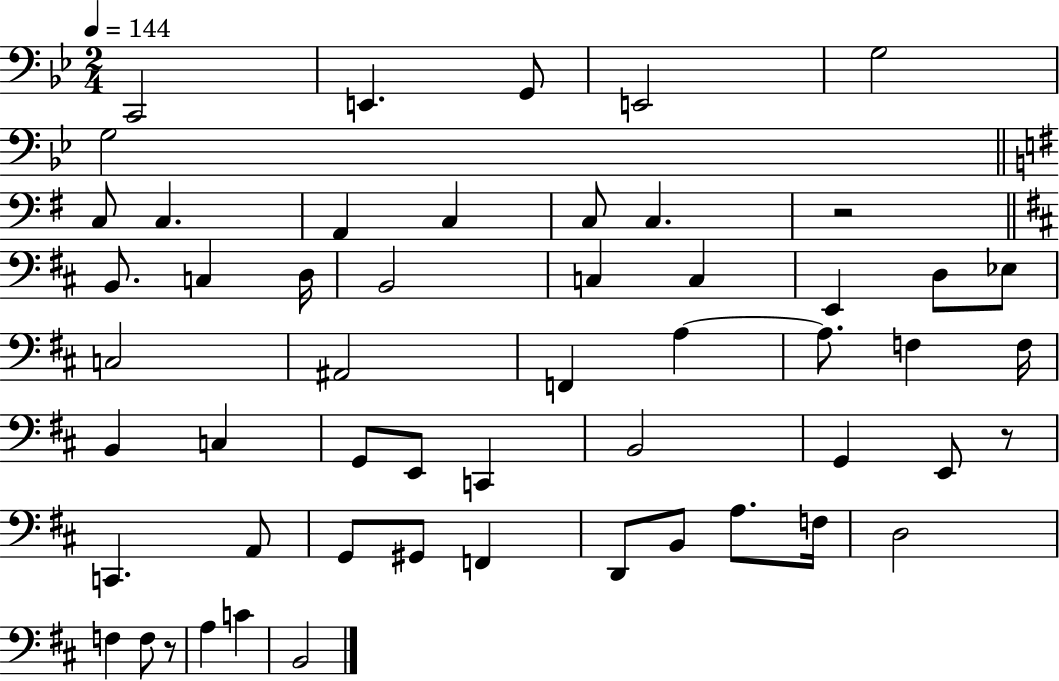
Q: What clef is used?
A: bass